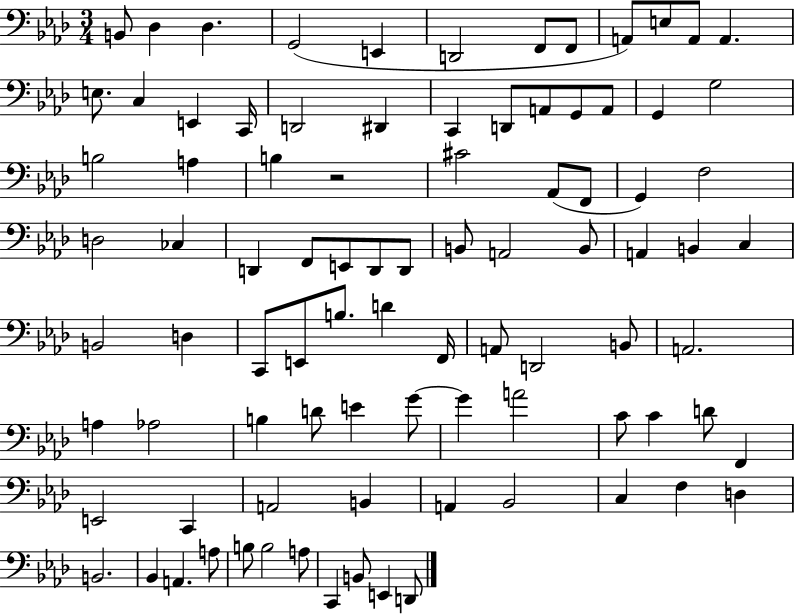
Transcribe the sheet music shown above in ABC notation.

X:1
T:
M:3/4
L:1/8
K:Ab clef=bass
=B,, D,2 D,3 | (G,,4 =E,,2 | =D,,4 F,, F,, | =A,,) =E, =A,, =A,,3 |
=E,3/2 C,2 =E,,2 C,,/2 | =D,,4 ^D,,2 | C,,2 =D,, =A,, G,, =A,, | G,,2 G,4 |
=B,4 =A,2 | =B,2 z4 | ^C4 (A,, F,, | G,,2) F,4 |
=D,4 _C,2 | =D,,2 F,, =E,, =D,, =D,, | =B,, =A,,4 =B,, | =A,,2 =B,,2 C,2 |
=B,,4 =D,2 | C,, =E,, =B,3/2 =D2 F,,/2 | =A,, =D,,4 =B,, | =A,,6 |
=A,2 _A,4 | =B,2 =D =E2 G- | G2 =A4 | C C2 =D F,,2 |
=E,,4 C,,2 | =A,,4 =B,,2 | =A,,2 B,,4 | C,2 F,2 =D,2 |
=B,,6 | B,,2 =A,,3 =A, | =B, =B,4 =A, | C,,2 =B,, =E,,2 =D,, |]